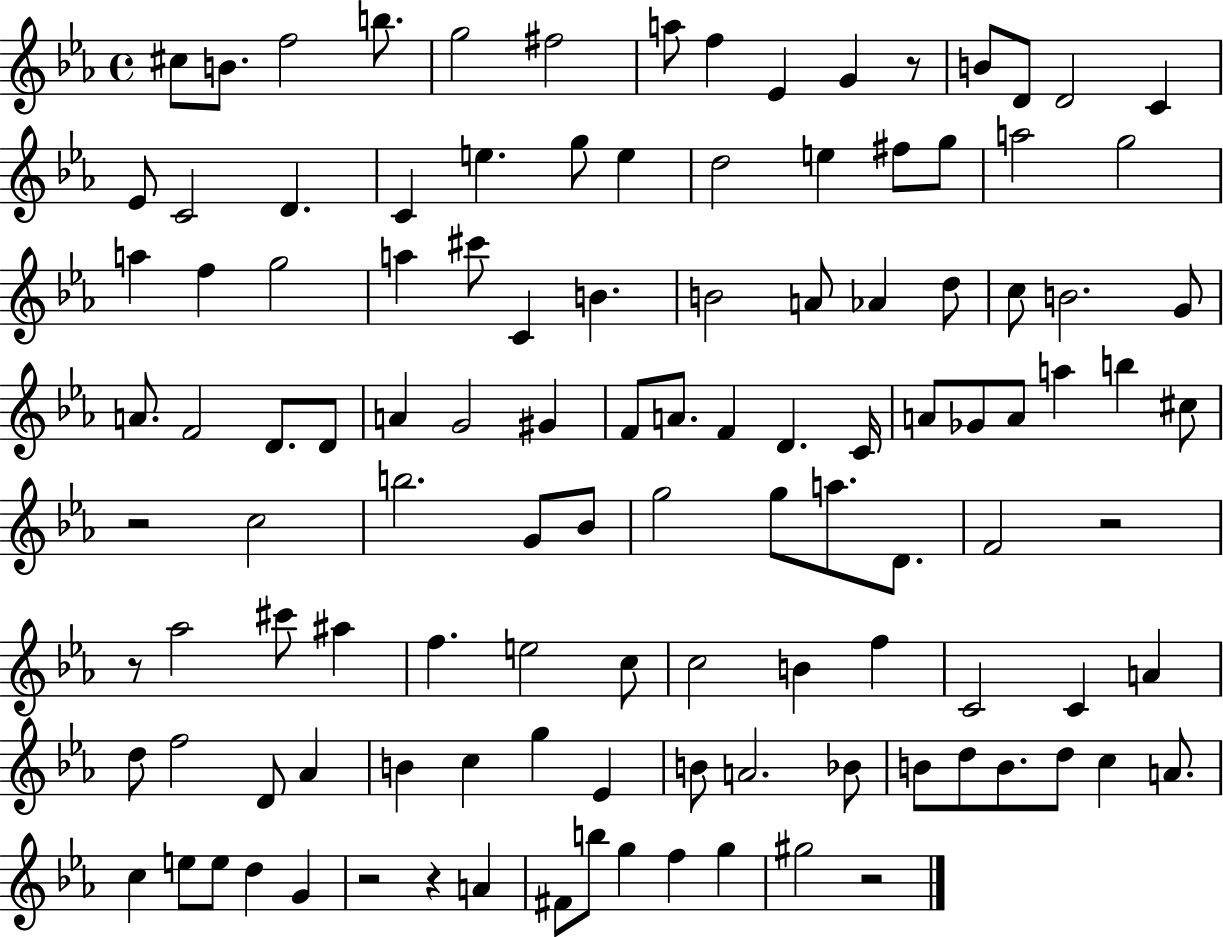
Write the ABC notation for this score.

X:1
T:
M:C
L:1/8
K:Eb
^c =B3/2 f4 =b3/2 | g4 ^f4 | =a f2 E2 G2 z | =B D D4 C2 |
E C4 D3 | C2 =e3 g =e2 | d4 =e2 ^f g | =a4 g4 |
=a2 f2 g4 | =a2 ^c' =C2 =B3 | =B4 =A _A2 d | c =B6 G |
=A3/2 F4 D3/2 D | =A2 G4 ^G2 | F =A3/2 F2 D3 C/2 | =A _G =A =a2 =b2 ^c |
z4 c4 | =b6 G _B | g4 g =a3/2 D3/2 | F4 z4 |
z a4 ^c' ^a2 | f3 =e4 c | c4 =B2 f2 | C4 C2 =A2 |
d f4 D A2 | =B2 c2 g2 E2 | =B =A6 _B | =B d =B3/2 d c2 =A3/2 |
c2 =e =e d2 G2 | z4 z2 =A2 | ^F =b g2 =f2 g2 | ^g4 z4 |]